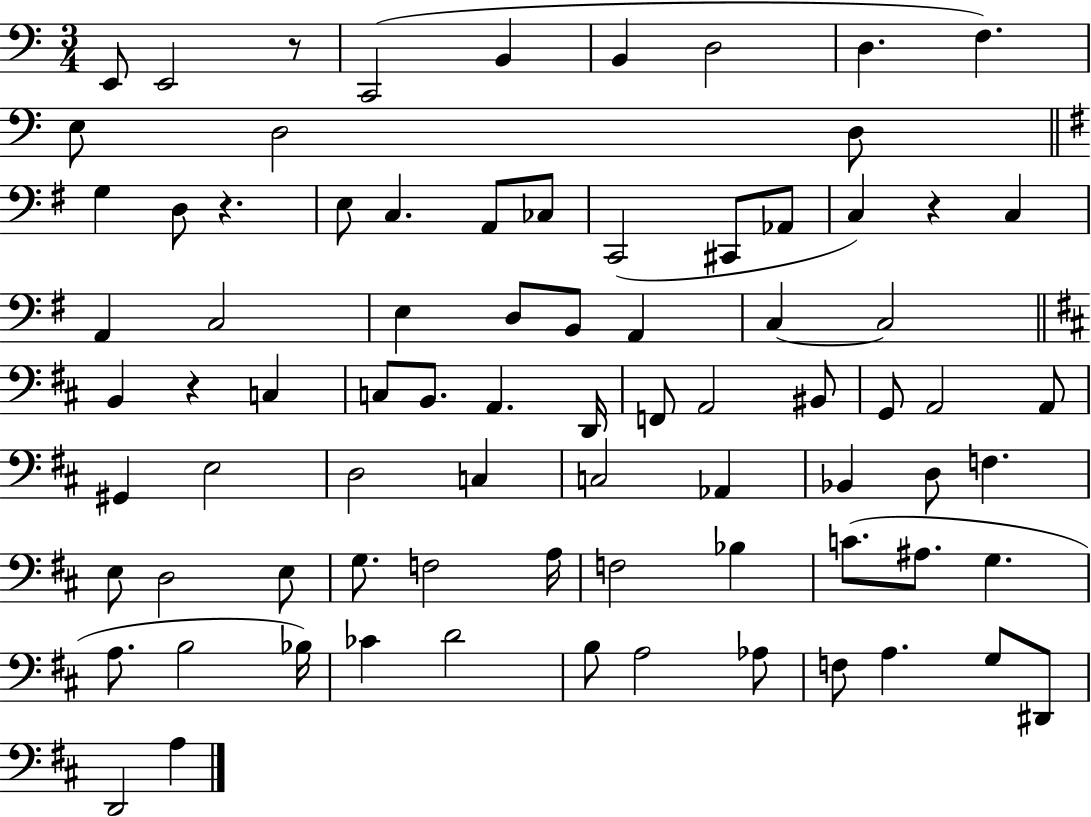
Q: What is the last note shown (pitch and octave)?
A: A3